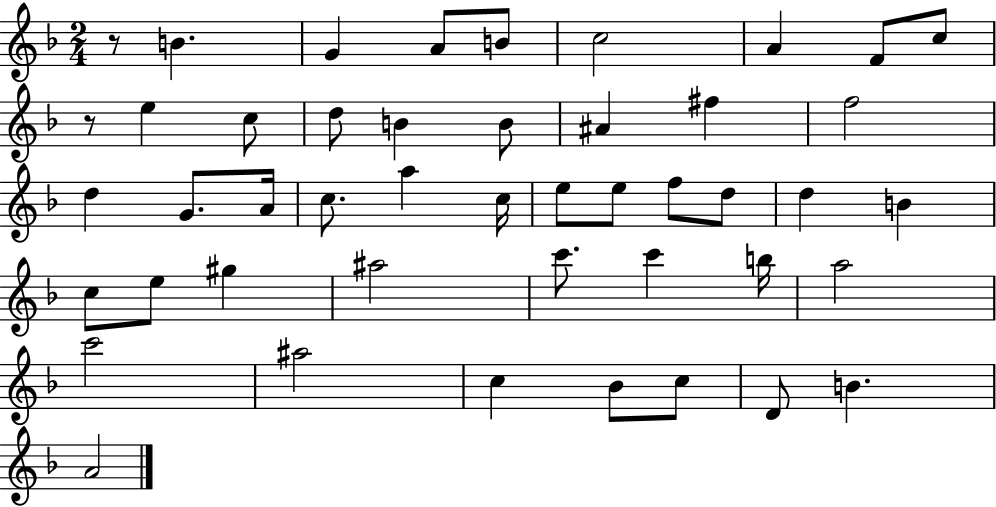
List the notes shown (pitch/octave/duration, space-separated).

R/e B4/q. G4/q A4/e B4/e C5/h A4/q F4/e C5/e R/e E5/q C5/e D5/e B4/q B4/e A#4/q F#5/q F5/h D5/q G4/e. A4/s C5/e. A5/q C5/s E5/e E5/e F5/e D5/e D5/q B4/q C5/e E5/e G#5/q A#5/h C6/e. C6/q B5/s A5/h C6/h A#5/h C5/q Bb4/e C5/e D4/e B4/q. A4/h